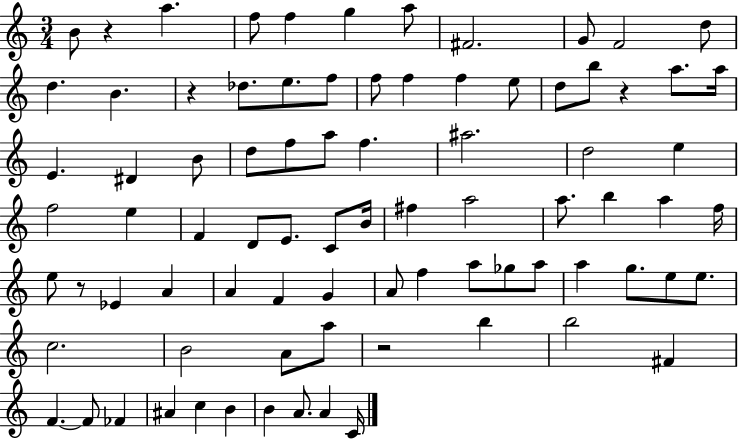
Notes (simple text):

B4/e R/q A5/q. F5/e F5/q G5/q A5/e F#4/h. G4/e F4/h D5/e D5/q. B4/q. R/q Db5/e. E5/e. F5/e F5/e F5/q F5/q E5/e D5/e B5/e R/q A5/e. A5/s E4/q. D#4/q B4/e D5/e F5/e A5/e F5/q. A#5/h. D5/h E5/q F5/h E5/q F4/q D4/e E4/e. C4/e B4/s F#5/q A5/h A5/e. B5/q A5/q F5/s E5/e R/e Eb4/q A4/q A4/q F4/q G4/q A4/e F5/q A5/e Gb5/e A5/e A5/q G5/e. E5/e E5/e. C5/h. B4/h A4/e A5/e R/h B5/q B5/h F#4/q F4/q. F4/e Fb4/q A#4/q C5/q B4/q B4/q A4/e. A4/q C4/s